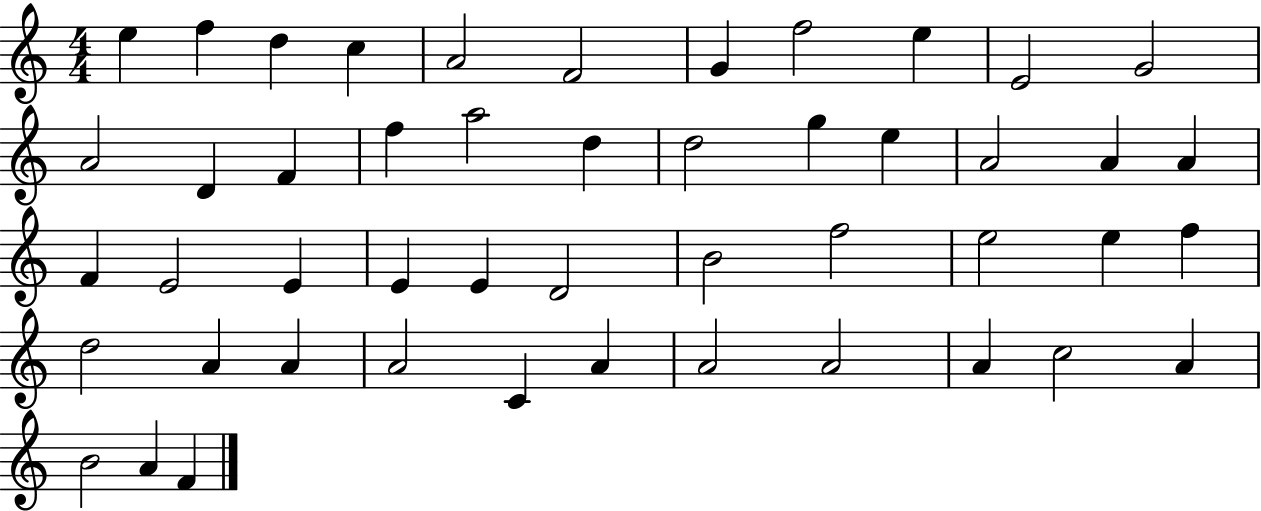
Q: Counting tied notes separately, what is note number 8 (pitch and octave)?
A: F5